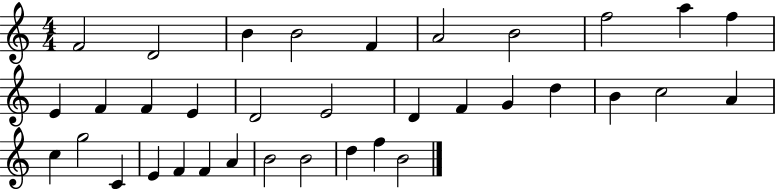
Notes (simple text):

F4/h D4/h B4/q B4/h F4/q A4/h B4/h F5/h A5/q F5/q E4/q F4/q F4/q E4/q D4/h E4/h D4/q F4/q G4/q D5/q B4/q C5/h A4/q C5/q G5/h C4/q E4/q F4/q F4/q A4/q B4/h B4/h D5/q F5/q B4/h